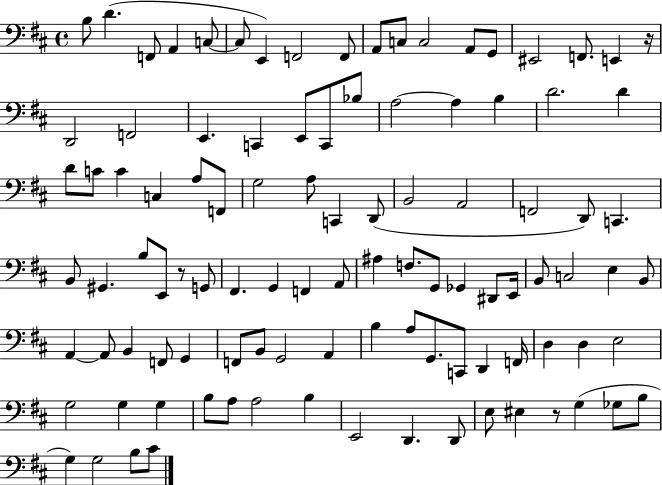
{
  \clef bass
  \time 4/4
  \defaultTimeSignature
  \key d \major
  b8 d'4.( f,8 a,4 c8~ | c8 e,4) f,2 f,8 | a,8 c8 c2 a,8 g,8 | eis,2 f,8. e,4 r16 | \break d,2 f,2 | e,4. c,4 e,8 c,8 bes8 | a2~ a4 b4 | d'2. d'4 | \break d'8 c'8 c'4 c4 a8 f,8 | g2 a8 c,4 d,8( | b,2 a,2 | f,2 d,8) c,4. | \break b,8 gis,4. b8 e,8 r8 g,8 | fis,4. g,4 f,4 a,8 | ais4 f8. g,8 ges,4 dis,8 e,16 | b,8 c2 e4 b,8 | \break a,4~ a,8 b,4 f,8 g,4 | f,8 b,8 g,2 a,4 | b4 a8 g,8. c,8 d,4 f,16 | d4 d4 e2 | \break g2 g4 g4 | b8 a8 a2 b4 | e,2 d,4. d,8 | e8 eis4 r8 g4( ges8 b8 | \break g4) g2 b8 cis'8 | \bar "|."
}